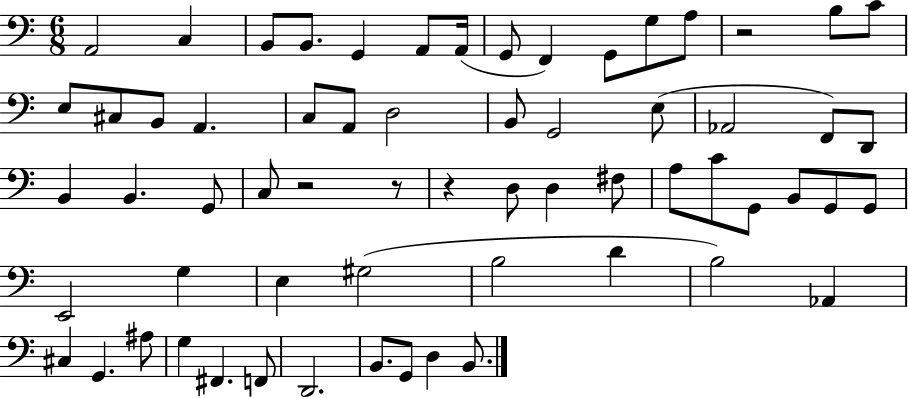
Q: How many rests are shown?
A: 4